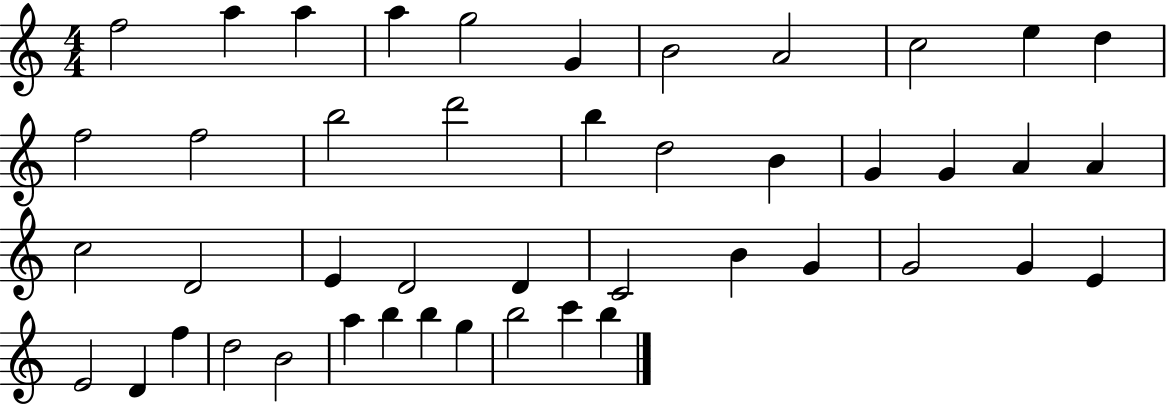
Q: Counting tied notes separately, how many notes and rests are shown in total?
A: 45